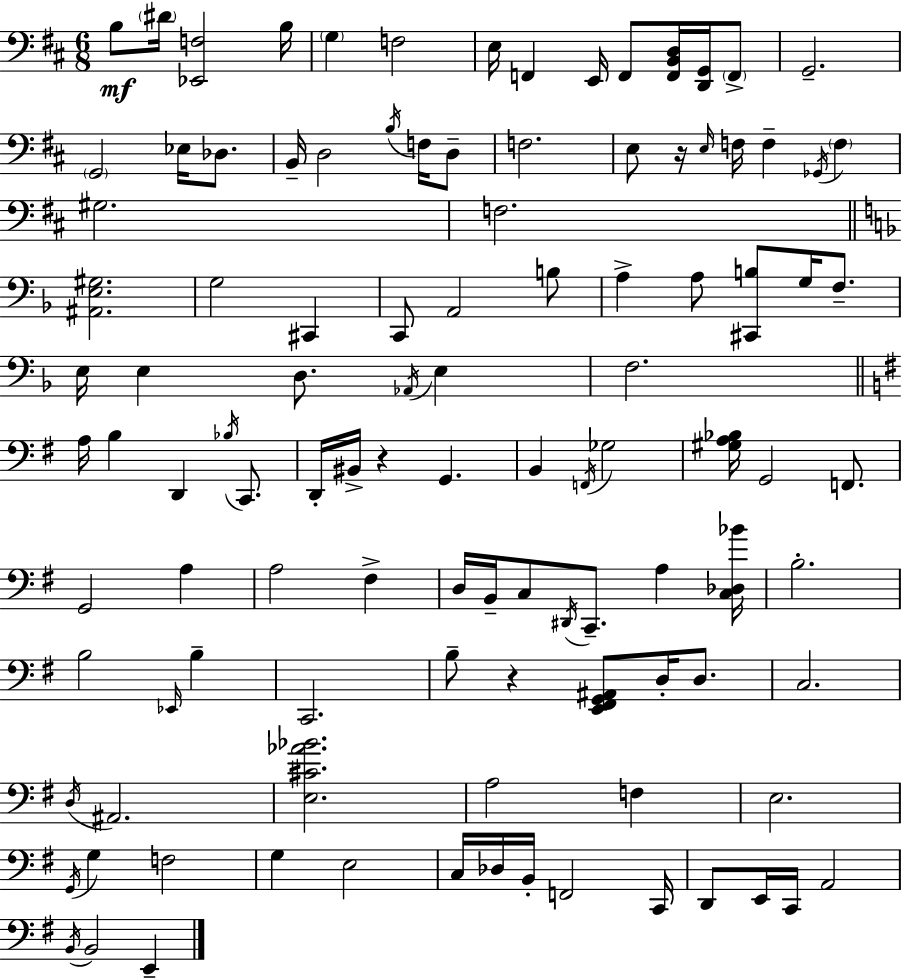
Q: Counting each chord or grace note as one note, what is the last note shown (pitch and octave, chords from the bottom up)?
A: E2